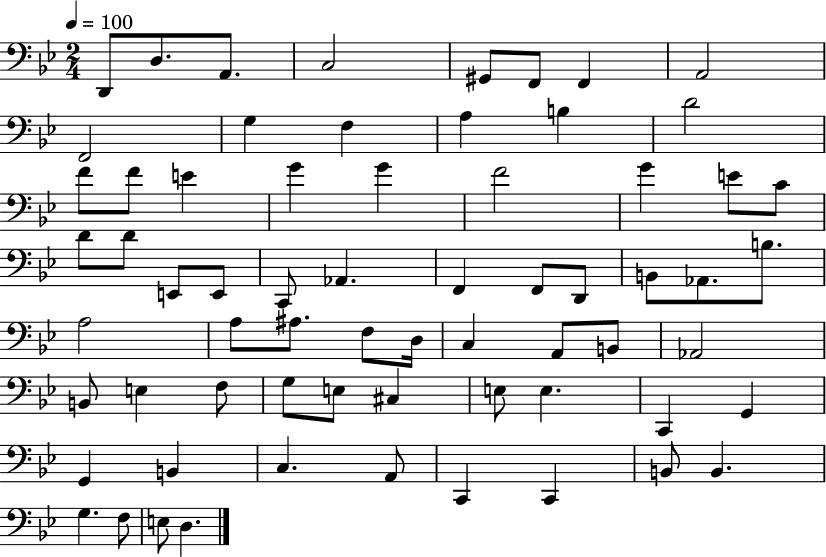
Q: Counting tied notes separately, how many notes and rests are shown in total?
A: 66